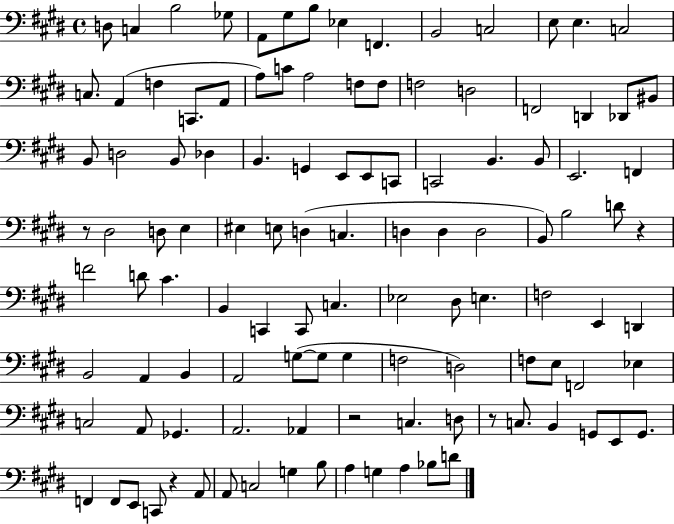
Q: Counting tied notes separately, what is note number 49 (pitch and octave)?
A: E3